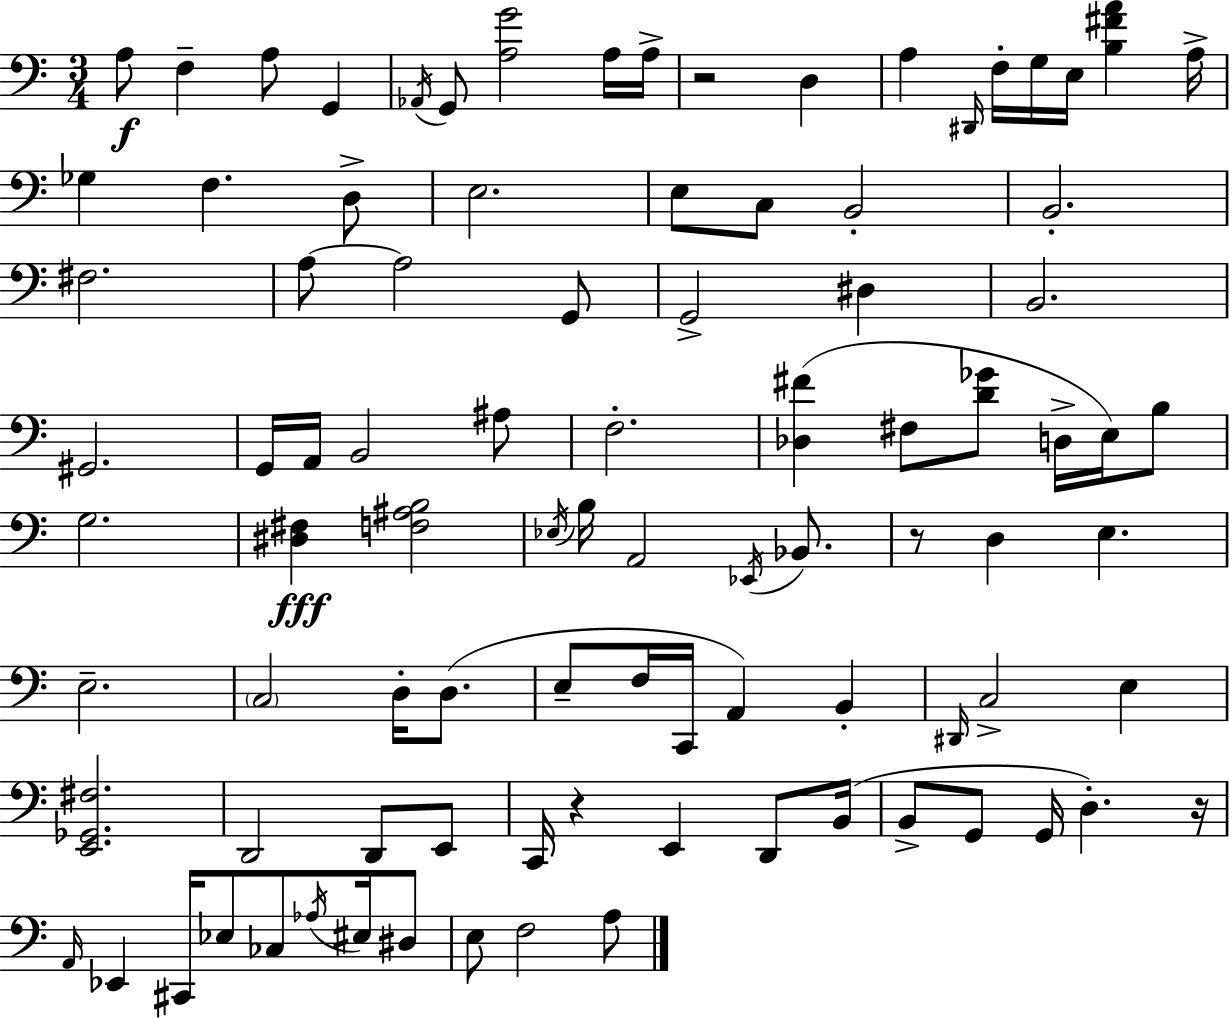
A3/e F3/q A3/e G2/q {Ab2/s} G2/e [A3,G4]/h A3/s A3/s R/h D3/q A3/q {D#2/s} F3/s G3/s E3/s [B3,F#4,A4]/q A3/s Gb3/q F3/q. D3/e E3/h. E3/e C3/e B2/h B2/h. F#3/h. A3/e A3/h G2/e G2/h D#3/q B2/h. G#2/h. G2/s A2/s B2/h A#3/e F3/h. [Db3,F#4]/q F#3/e [D4,Gb4]/e D3/s E3/s B3/e G3/h. [D#3,F#3]/q [F3,A#3,B3]/h {Eb3/s} B3/s A2/h {Eb2/s} Bb2/e. R/e D3/q E3/q. E3/h. C3/h D3/s D3/e. E3/e F3/s C2/s A2/q B2/q {D#2/s} C3/h E3/q [E2,Gb2,F#3]/h. D2/h D2/e E2/e C2/s R/q E2/q D2/e B2/s B2/e G2/e G2/s D3/q. R/s {A2/s} Eb2/q C#2/s Eb3/e Cb3/e {Ab3/s} E#3/s D#3/e E3/e F3/h A3/e